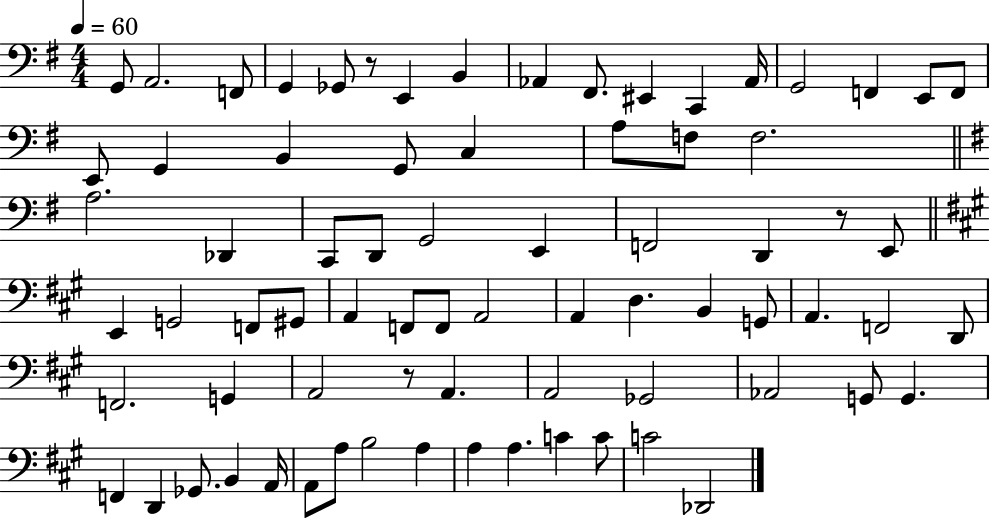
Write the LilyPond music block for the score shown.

{
  \clef bass
  \numericTimeSignature
  \time 4/4
  \key g \major
  \tempo 4 = 60
  g,8 a,2. f,8 | g,4 ges,8 r8 e,4 b,4 | aes,4 fis,8. eis,4 c,4 aes,16 | g,2 f,4 e,8 f,8 | \break e,8 g,4 b,4 g,8 c4 | a8 f8 f2. | \bar "||" \break \key e \minor a2. des,4 | c,8 d,8 g,2 e,4 | f,2 d,4 r8 e,8 | \bar "||" \break \key a \major e,4 g,2 f,8 gis,8 | a,4 f,8 f,8 a,2 | a,4 d4. b,4 g,8 | a,4. f,2 d,8 | \break f,2. g,4 | a,2 r8 a,4. | a,2 ges,2 | aes,2 g,8 g,4. | \break f,4 d,4 ges,8. b,4 a,16 | a,8 a8 b2 a4 | a4 a4. c'4 c'8 | c'2 des,2 | \break \bar "|."
}